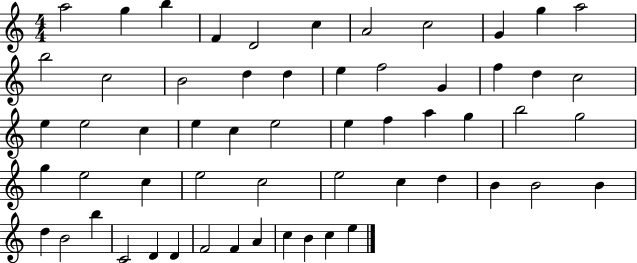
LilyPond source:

{
  \clef treble
  \numericTimeSignature
  \time 4/4
  \key c \major
  a''2 g''4 b''4 | f'4 d'2 c''4 | a'2 c''2 | g'4 g''4 a''2 | \break b''2 c''2 | b'2 d''4 d''4 | e''4 f''2 g'4 | f''4 d''4 c''2 | \break e''4 e''2 c''4 | e''4 c''4 e''2 | e''4 f''4 a''4 g''4 | b''2 g''2 | \break g''4 e''2 c''4 | e''2 c''2 | e''2 c''4 d''4 | b'4 b'2 b'4 | \break d''4 b'2 b''4 | c'2 d'4 d'4 | f'2 f'4 a'4 | c''4 b'4 c''4 e''4 | \break \bar "|."
}